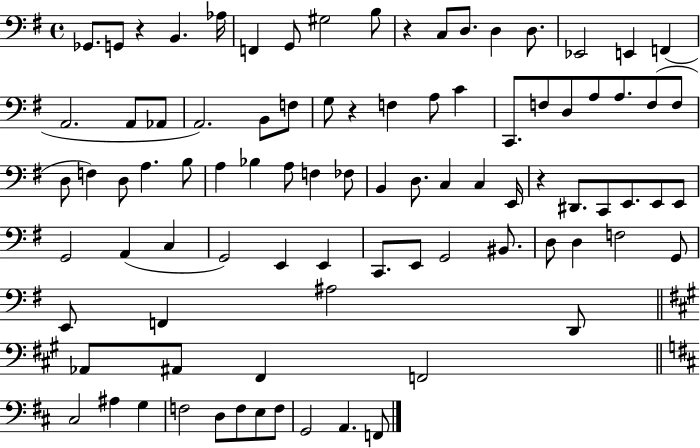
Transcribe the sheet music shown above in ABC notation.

X:1
T:
M:C
L:1/8
K:G clef=bass
_G,,3/2 =G,, z2 B,,3 _A,/2 | =F,,2 G,, ^G,4 B, | z2 C, D,3/2 D,2 D,3/2 | _E,,4 =E,,2 (=F,,2 |
A,,6 A,, _A,, | A,,6) B,, =F, | G, z2 =F,2 A, C2 | C,,3/2 =F, D, A, A,3/2 (=F, =F, |
D, =F,2) D, A,3 B, | A,2 _B,2 A, =F,2 _F, | B,,2 D,3/2 C,2 C,2 E,,/2 | z2 ^D,,3/2 C,, E,,3/2 E,, E,, |
G,,4 (A,,2 C,2 | G,,4) E,,2 E,,2 | C,,3/2 E,, G,,4 ^B,,3/2 | D, D,2 =F,4 G,, |
E,, =F,,2 ^A,4 D,, ||
K:A clef=bass
_A,, ^A,, F,,2 =F,,4 ||
K:D clef=bass
C,4 ^A,2 G,2 | =F,4 D, =F, E, =F, | G,,4 A,,3 =F,, |]